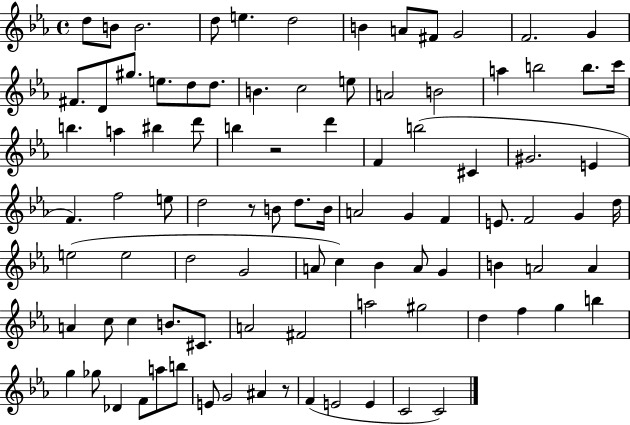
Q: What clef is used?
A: treble